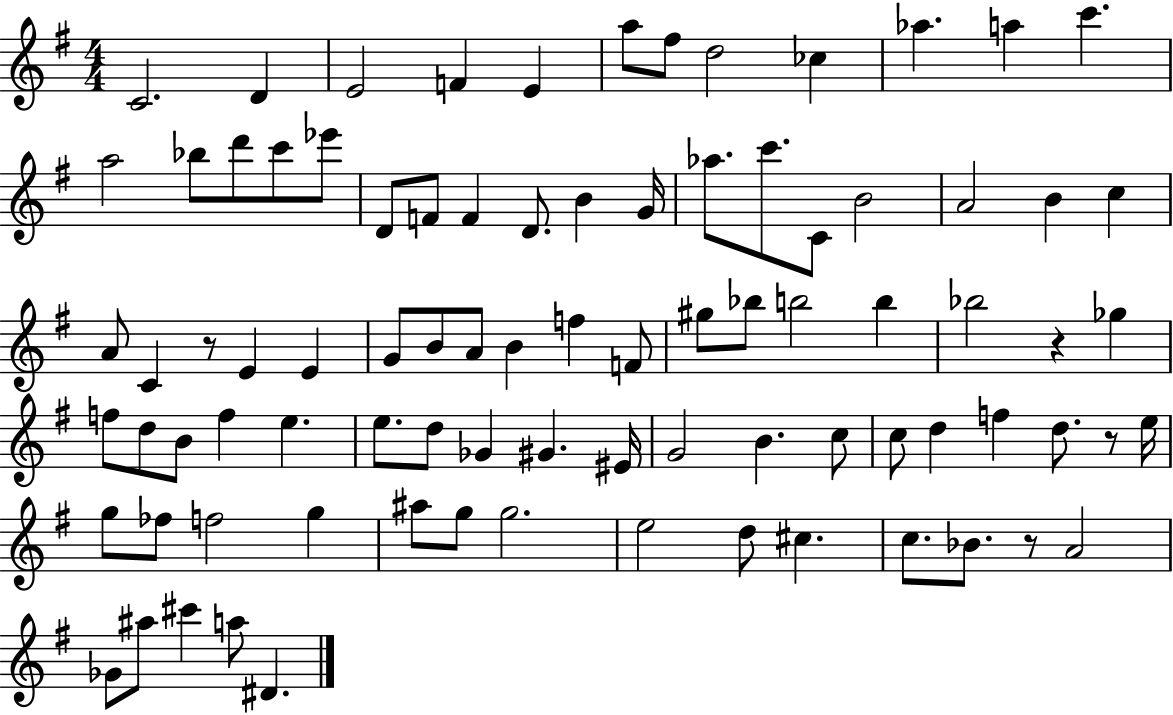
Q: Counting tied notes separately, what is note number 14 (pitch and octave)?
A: Bb5